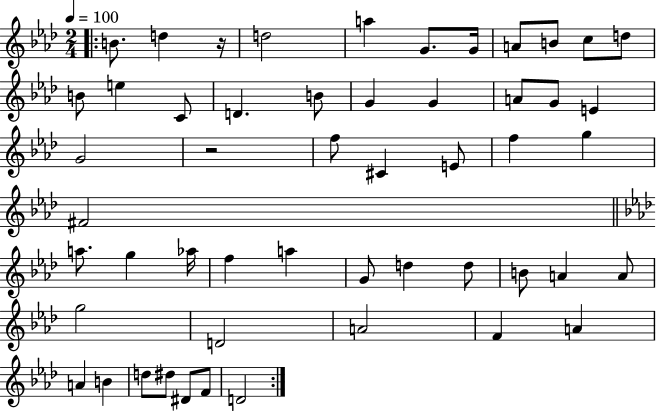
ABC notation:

X:1
T:
M:2/4
L:1/8
Q:1/4=100
K:Ab
|: =B3/2 =d2 z/2 | =d4 | =a2 G3/2 G/2 | =A =B c =d |
=B =e2 C | =D3 =B | G2 G2 | =A G =E2 |
G4 | z4 | f ^C2 =E | f2 g2 |
^F4 ||
K:Ab
=a3/2 g2 _a/2 | f2 =a2 | G =d2 =d | =B =A2 =A |
g4 | =D4 | =A4 | F2 =A2 |
=A2 =B2 | =d ^d ^D F | =D4 :|